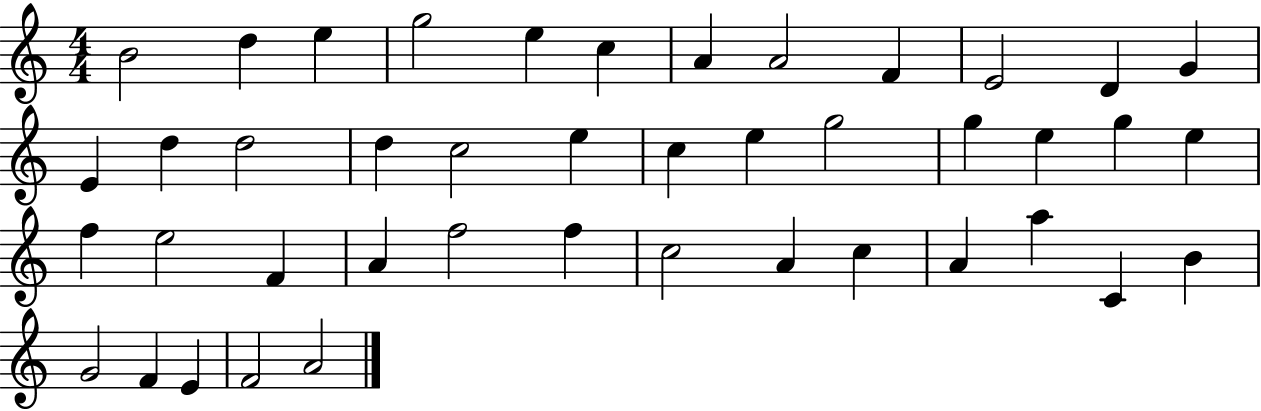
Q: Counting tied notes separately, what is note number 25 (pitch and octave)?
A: E5